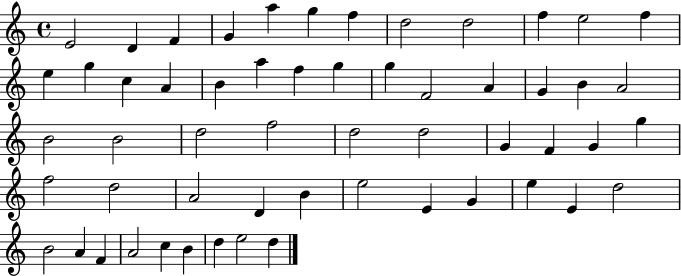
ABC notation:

X:1
T:
M:C
L:1/8
K:C
E4 D2 F2 | G2 a2 g2 f2 | d4 d4 | f2 e4 f2 |
e2 g2 c2 A2 | B2 a2 f2 g2 | g2 F4 A2 | G2 B2 A4 |
B4 B4 | d4 f4 | d4 d4 | G2 F2 G2 g2 |
f4 d4 | A4 D2 B2 | e4 E2 G2 | e2 E2 d4 |
B4 A2 F2 | A4 c2 B2 | d2 e4 d2 |]